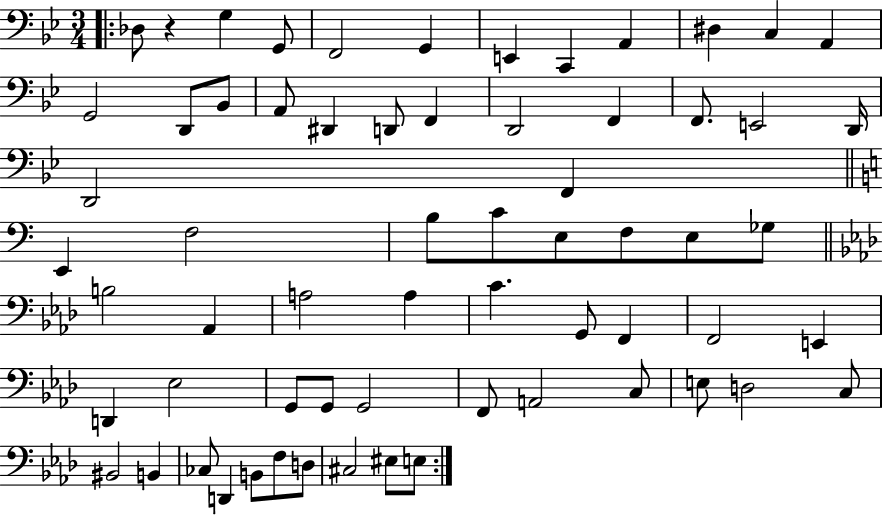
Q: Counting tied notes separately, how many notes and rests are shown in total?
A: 64